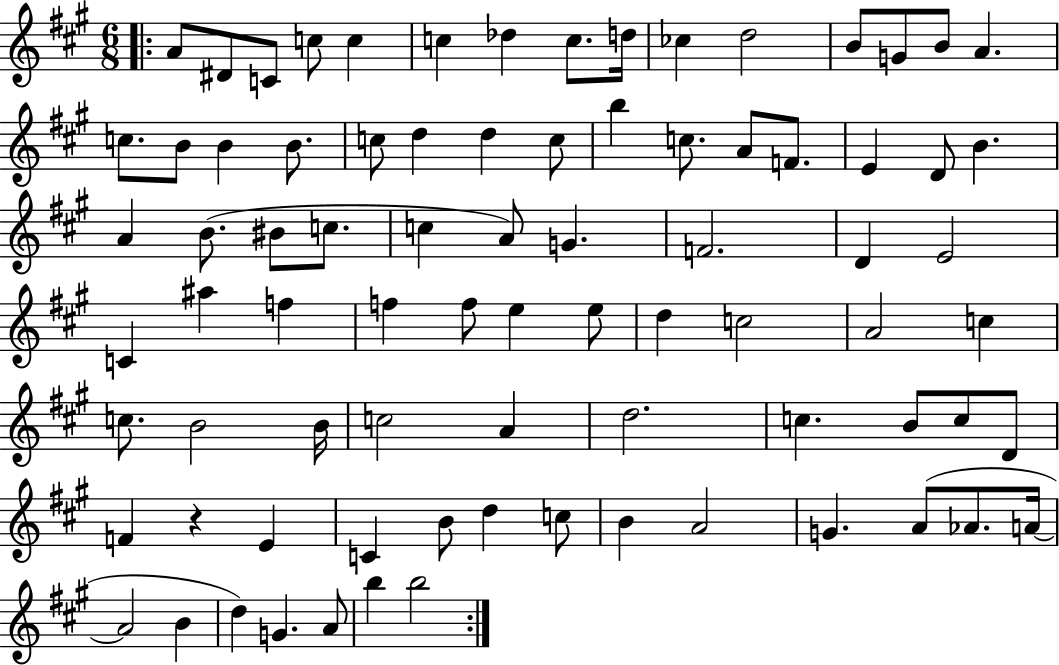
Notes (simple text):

A4/e D#4/e C4/e C5/e C5/q C5/q Db5/q C5/e. D5/s Cb5/q D5/h B4/e G4/e B4/e A4/q. C5/e. B4/e B4/q B4/e. C5/e D5/q D5/q C5/e B5/q C5/e. A4/e F4/e. E4/q D4/e B4/q. A4/q B4/e. B#4/e C5/e. C5/q A4/e G4/q. F4/h. D4/q E4/h C4/q A#5/q F5/q F5/q F5/e E5/q E5/e D5/q C5/h A4/h C5/q C5/e. B4/h B4/s C5/h A4/q D5/h. C5/q. B4/e C5/e D4/e F4/q R/q E4/q C4/q B4/e D5/q C5/e B4/q A4/h G4/q. A4/e Ab4/e. A4/s A4/h B4/q D5/q G4/q. A4/e B5/q B5/h